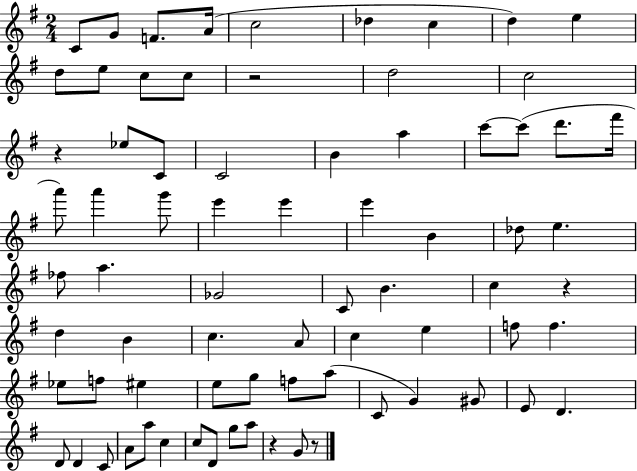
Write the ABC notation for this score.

X:1
T:
M:2/4
L:1/8
K:G
C G =F3/2 (A/2 | c4 | _d2 c2 | d2) e2 |
d e c c | z4 | d4 | c4 |
z2 _e C | C4 | B2 a2 | c'- (c' d'3/2 f'/2 |
a') a'2 g' | e'2 e'2 | e'2 B2 | _d e3 |
_f a3 | _G4 | C B3 | c2 z2 |
d2 B2 | c3 A | c2 e2 | =f =f3 |
_e =f ^e2 | e g =f (a | C G2) ^G | E D3 |
D D2 C | A a c2 | c D g a | z2 G z |]